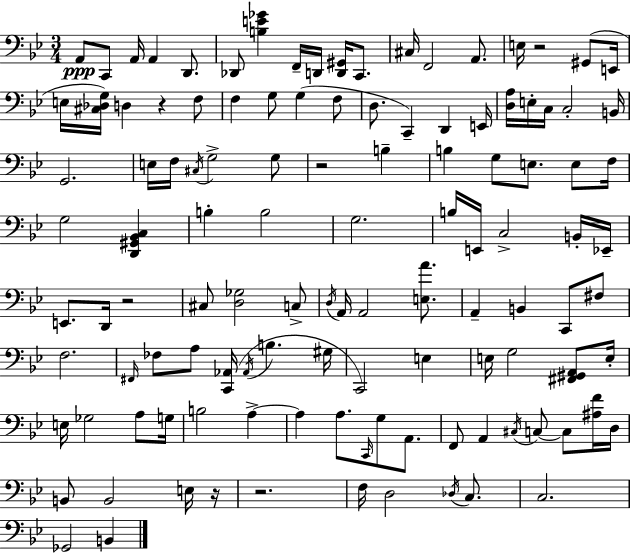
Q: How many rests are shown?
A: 6